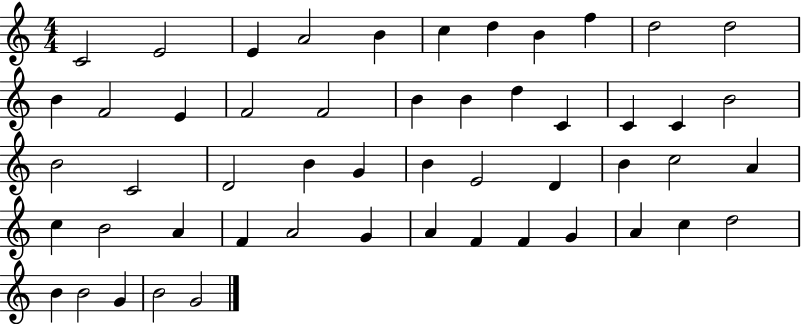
C4/h E4/h E4/q A4/h B4/q C5/q D5/q B4/q F5/q D5/h D5/h B4/q F4/h E4/q F4/h F4/h B4/q B4/q D5/q C4/q C4/q C4/q B4/h B4/h C4/h D4/h B4/q G4/q B4/q E4/h D4/q B4/q C5/h A4/q C5/q B4/h A4/q F4/q A4/h G4/q A4/q F4/q F4/q G4/q A4/q C5/q D5/h B4/q B4/h G4/q B4/h G4/h